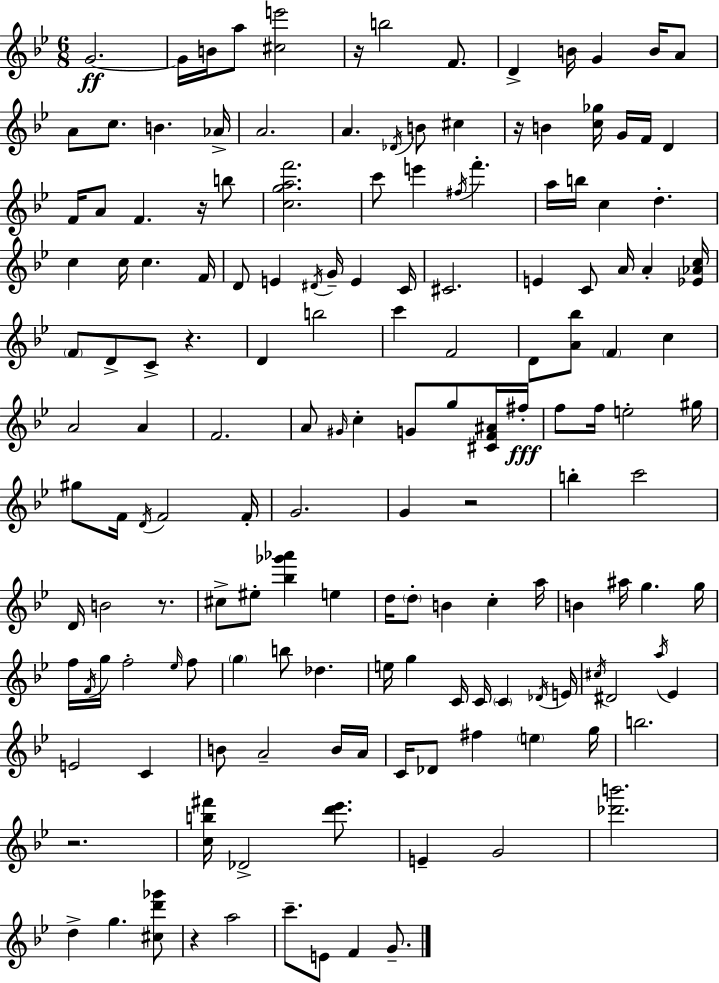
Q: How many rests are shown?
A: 8